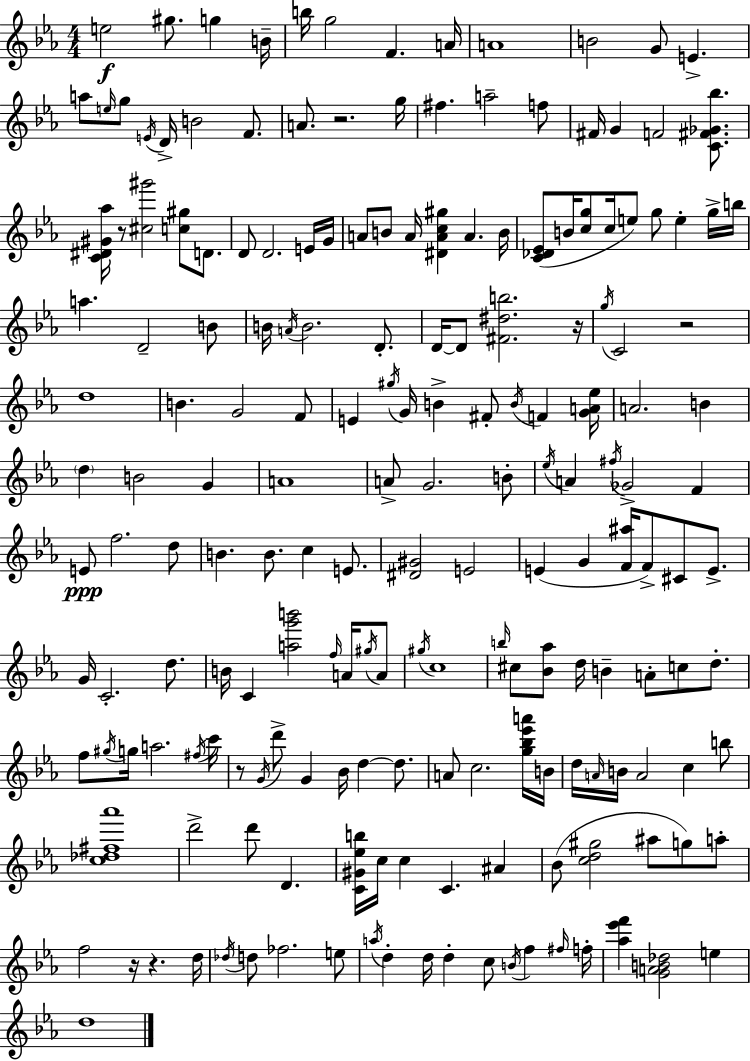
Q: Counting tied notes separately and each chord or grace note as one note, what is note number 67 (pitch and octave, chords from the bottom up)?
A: F4